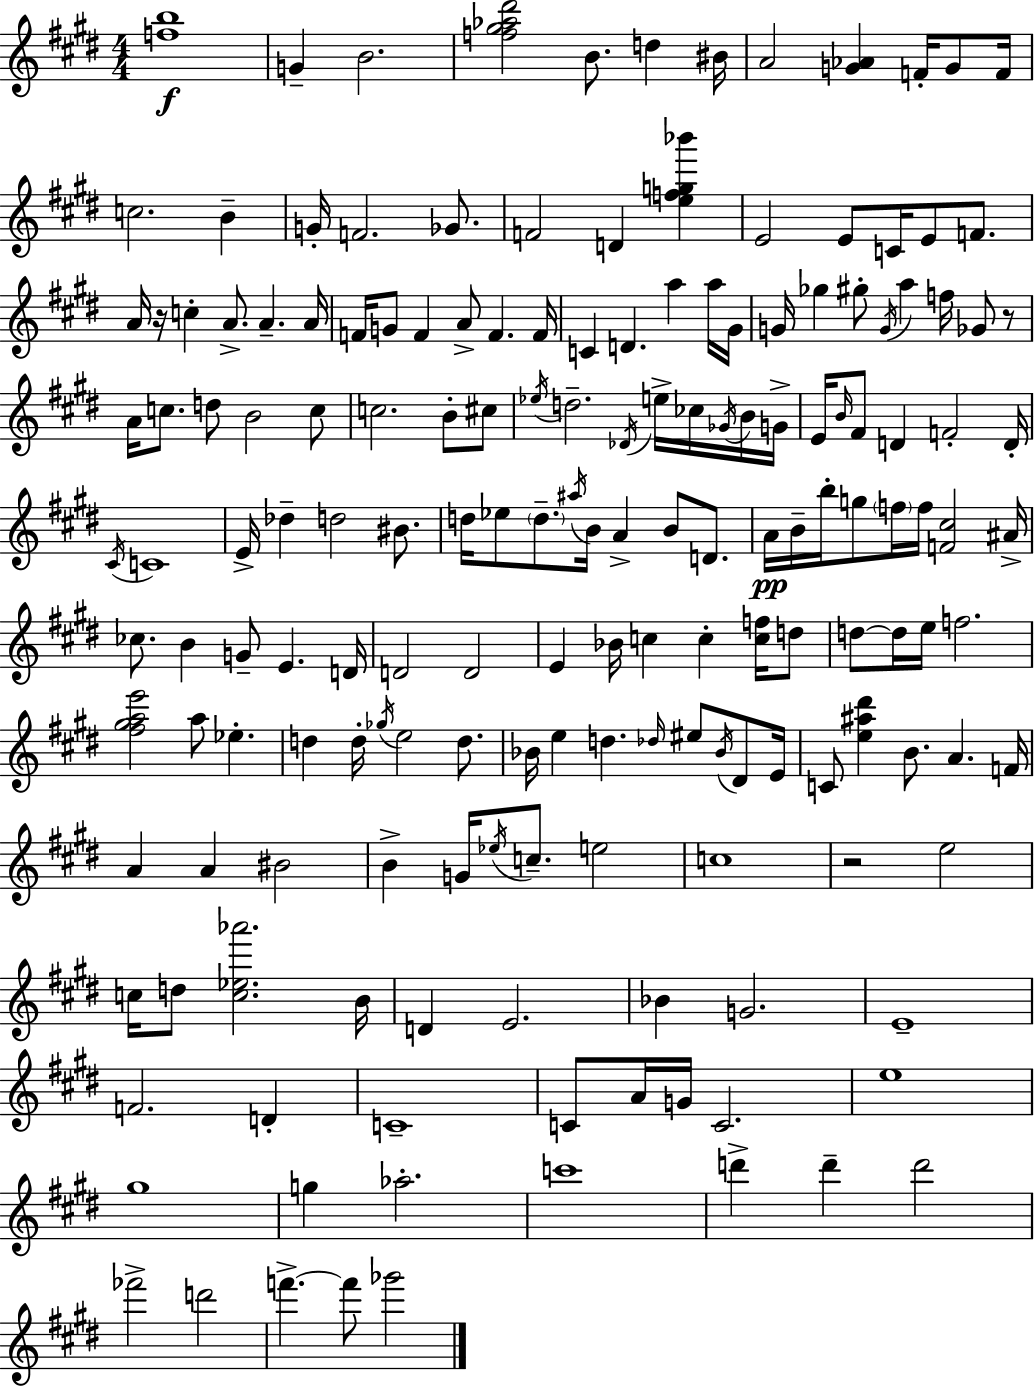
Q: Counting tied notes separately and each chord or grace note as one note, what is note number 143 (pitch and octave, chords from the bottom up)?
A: [C5,Eb5,Ab6]